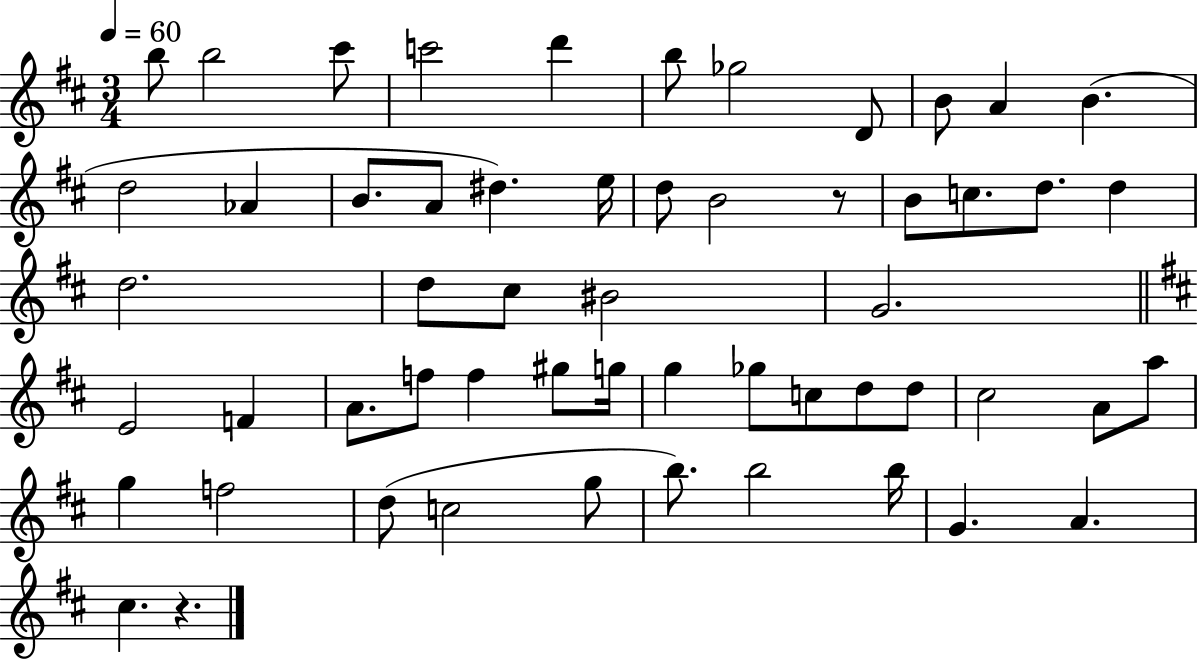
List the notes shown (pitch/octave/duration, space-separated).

B5/e B5/h C#6/e C6/h D6/q B5/e Gb5/h D4/e B4/e A4/q B4/q. D5/h Ab4/q B4/e. A4/e D#5/q. E5/s D5/e B4/h R/e B4/e C5/e. D5/e. D5/q D5/h. D5/e C#5/e B#4/h G4/h. E4/h F4/q A4/e. F5/e F5/q G#5/e G5/s G5/q Gb5/e C5/e D5/e D5/e C#5/h A4/e A5/e G5/q F5/h D5/e C5/h G5/e B5/e. B5/h B5/s G4/q. A4/q. C#5/q. R/q.